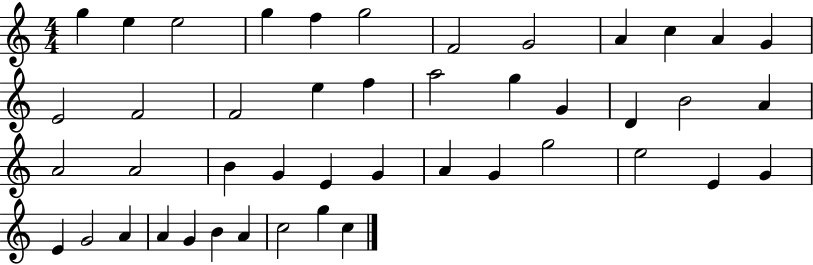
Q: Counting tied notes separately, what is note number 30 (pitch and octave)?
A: A4